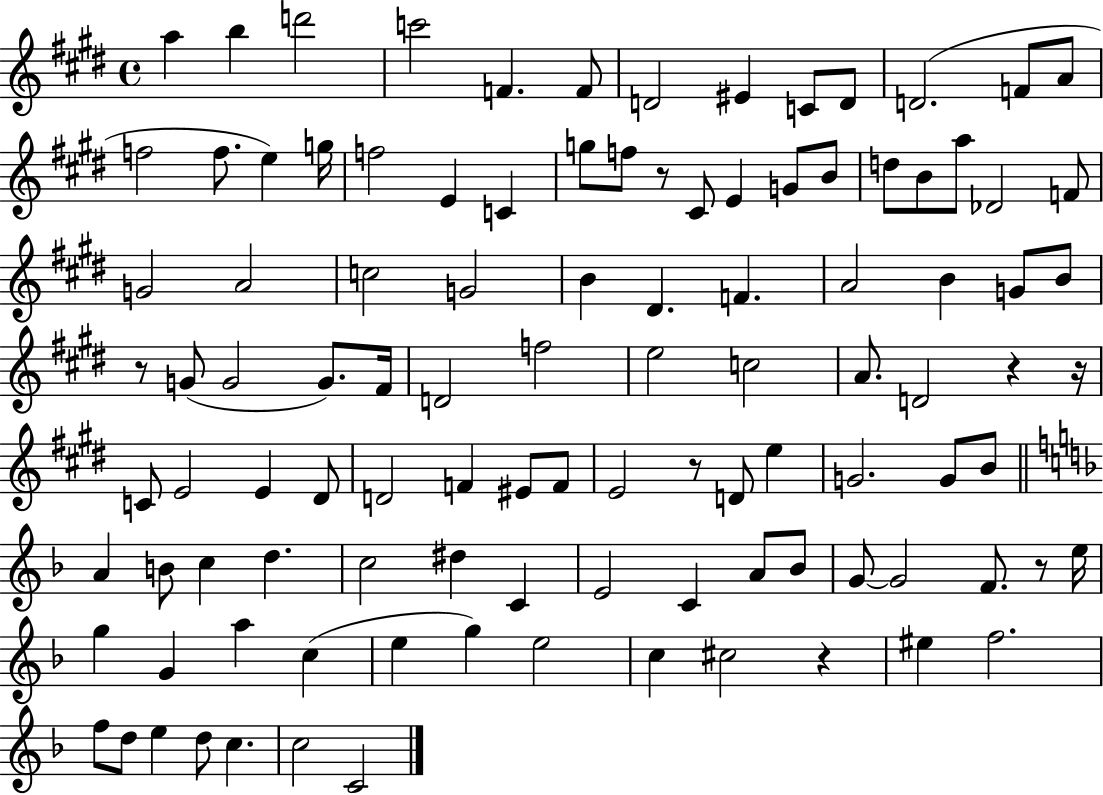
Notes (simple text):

A5/q B5/q D6/h C6/h F4/q. F4/e D4/h E#4/q C4/e D4/e D4/h. F4/e A4/e F5/h F5/e. E5/q G5/s F5/h E4/q C4/q G5/e F5/e R/e C#4/e E4/q G4/e B4/e D5/e B4/e A5/e Db4/h F4/e G4/h A4/h C5/h G4/h B4/q D#4/q. F4/q. A4/h B4/q G4/e B4/e R/e G4/e G4/h G4/e. F#4/s D4/h F5/h E5/h C5/h A4/e. D4/h R/q R/s C4/e E4/h E4/q D#4/e D4/h F4/q E#4/e F4/e E4/h R/e D4/e E5/q G4/h. G4/e B4/e A4/q B4/e C5/q D5/q. C5/h D#5/q C4/q E4/h C4/q A4/e Bb4/e G4/e G4/h F4/e. R/e E5/s G5/q G4/q A5/q C5/q E5/q G5/q E5/h C5/q C#5/h R/q E#5/q F5/h. F5/e D5/e E5/q D5/e C5/q. C5/h C4/h